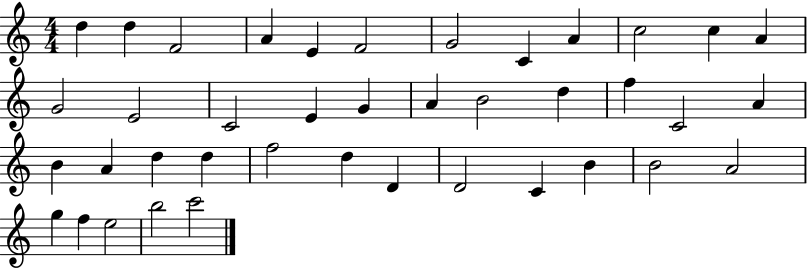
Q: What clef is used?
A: treble